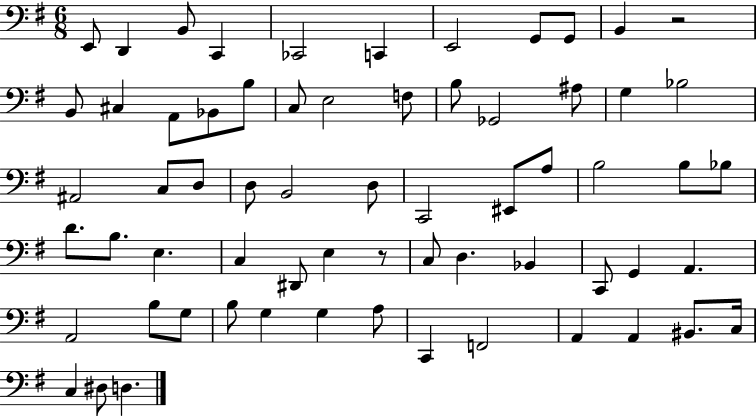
{
  \clef bass
  \numericTimeSignature
  \time 6/8
  \key g \major
  e,8 d,4 b,8 c,4 | ces,2 c,4 | e,2 g,8 g,8 | b,4 r2 | \break b,8 cis4 a,8 bes,8 b8 | c8 e2 f8 | b8 ges,2 ais8 | g4 bes2 | \break ais,2 c8 d8 | d8 b,2 d8 | c,2 eis,8 a8 | b2 b8 bes8 | \break d'8. b8. e4. | c4 dis,8 e4 r8 | c8 d4. bes,4 | c,8 g,4 a,4. | \break a,2 b8 g8 | b8 g4 g4 a8 | c,4 f,2 | a,4 a,4 bis,8. c16 | \break c4 dis8 d4. | \bar "|."
}